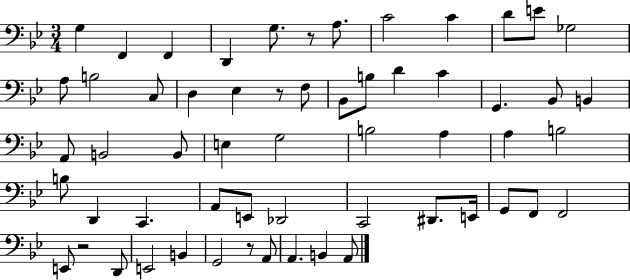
{
  \clef bass
  \numericTimeSignature
  \time 3/4
  \key bes \major
  g4 f,4 f,4 | d,4 g8. r8 a8. | c'2 c'4 | d'8 e'8 ges2 | \break a8 b2 c8 | d4 ees4 r8 f8 | bes,8 b8 d'4 c'4 | g,4. bes,8 b,4 | \break a,8 b,2 b,8 | e4 g2 | b2 a4 | a4 b2 | \break b8 d,4 c,4. | a,8 e,8 des,2 | c,2 dis,8. e,16 | g,8 f,8 f,2 | \break e,8 r2 d,8 | e,2 b,4 | g,2 r8 a,8 | a,4. b,4 a,8 | \break \bar "|."
}